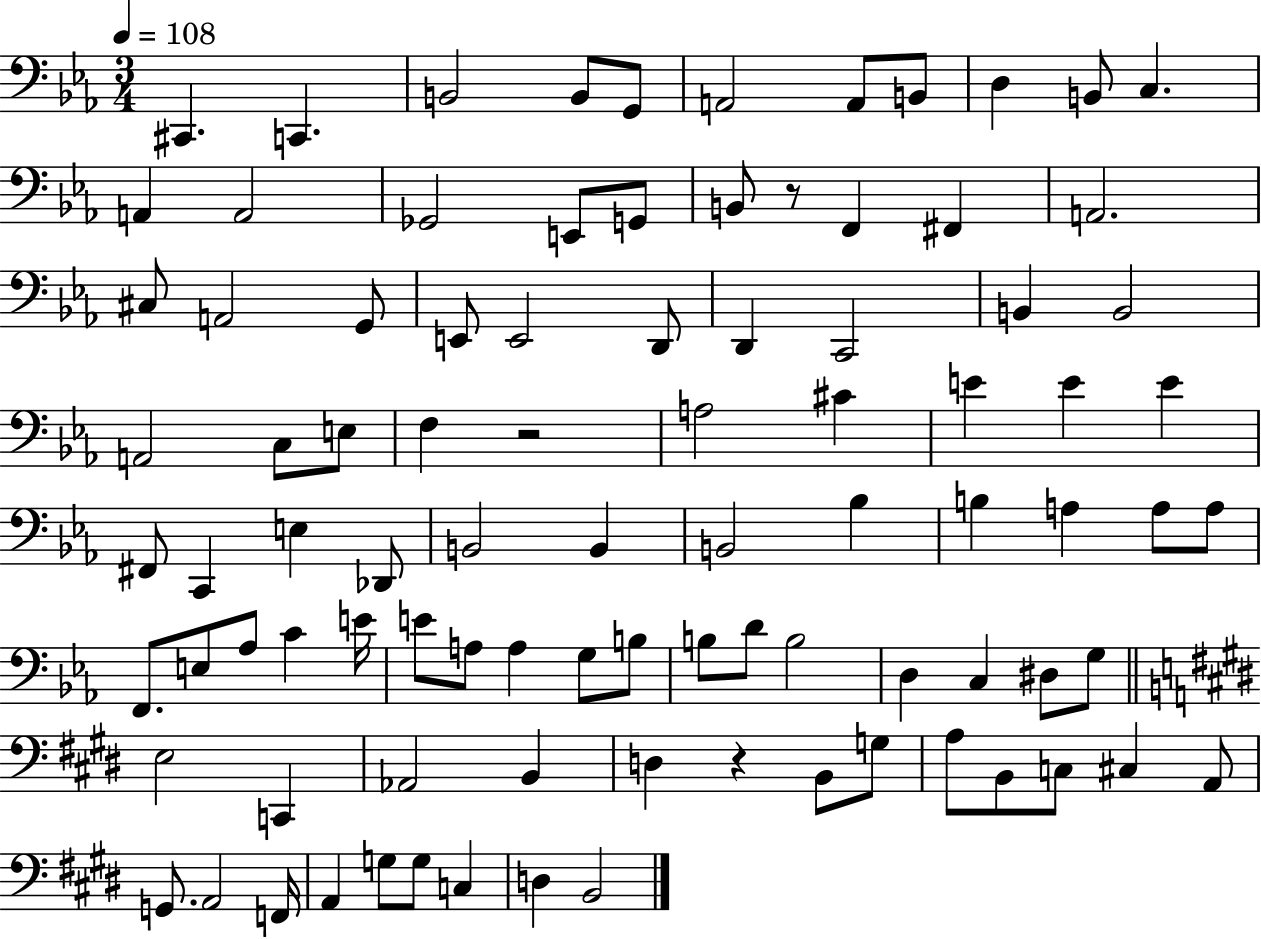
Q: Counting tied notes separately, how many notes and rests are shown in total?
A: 92